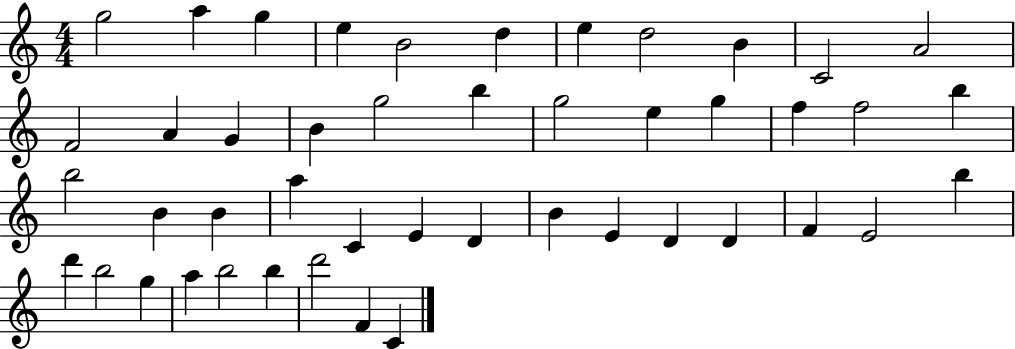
G5/h A5/q G5/q E5/q B4/h D5/q E5/q D5/h B4/q C4/h A4/h F4/h A4/q G4/q B4/q G5/h B5/q G5/h E5/q G5/q F5/q F5/h B5/q B5/h B4/q B4/q A5/q C4/q E4/q D4/q B4/q E4/q D4/q D4/q F4/q E4/h B5/q D6/q B5/h G5/q A5/q B5/h B5/q D6/h F4/q C4/q